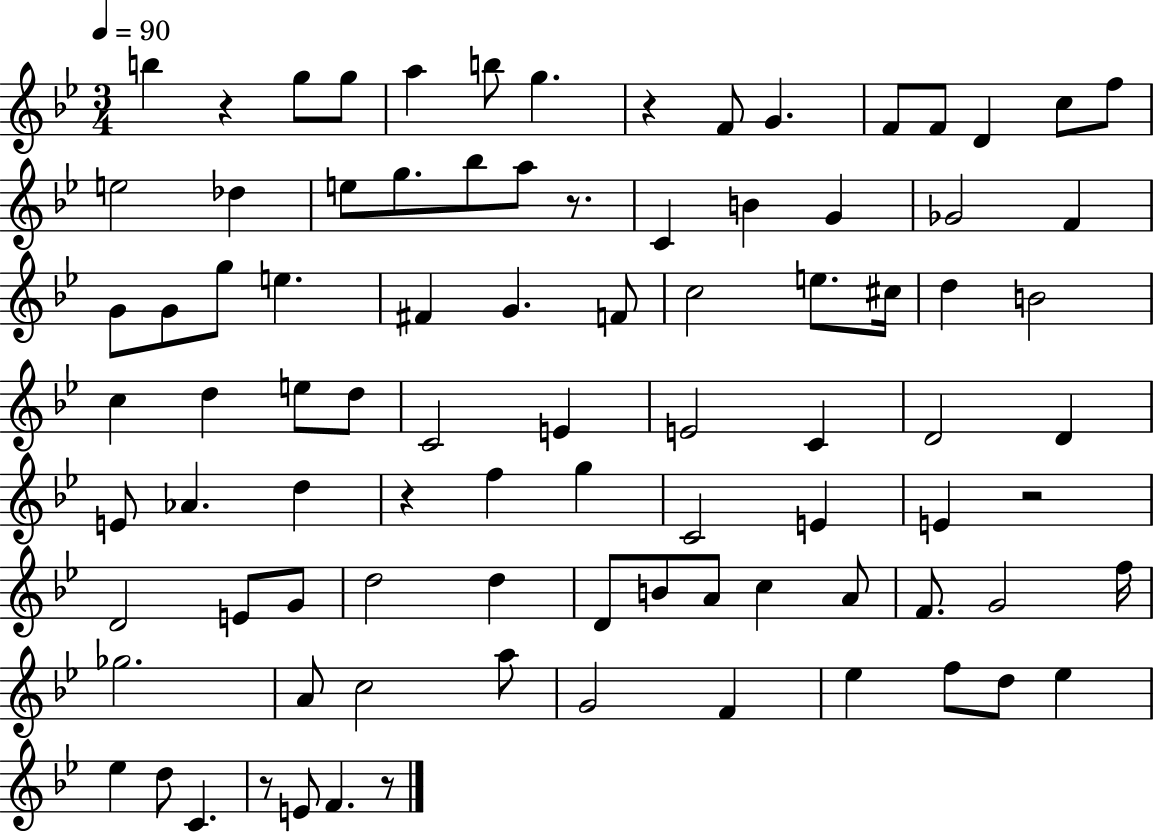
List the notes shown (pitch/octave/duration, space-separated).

B5/q R/q G5/e G5/e A5/q B5/e G5/q. R/q F4/e G4/q. F4/e F4/e D4/q C5/e F5/e E5/h Db5/q E5/e G5/e. Bb5/e A5/e R/e. C4/q B4/q G4/q Gb4/h F4/q G4/e G4/e G5/e E5/q. F#4/q G4/q. F4/e C5/h E5/e. C#5/s D5/q B4/h C5/q D5/q E5/e D5/e C4/h E4/q E4/h C4/q D4/h D4/q E4/e Ab4/q. D5/q R/q F5/q G5/q C4/h E4/q E4/q R/h D4/h E4/e G4/e D5/h D5/q D4/e B4/e A4/e C5/q A4/e F4/e. G4/h F5/s Gb5/h. A4/e C5/h A5/e G4/h F4/q Eb5/q F5/e D5/e Eb5/q Eb5/q D5/e C4/q. R/e E4/e F4/q. R/e